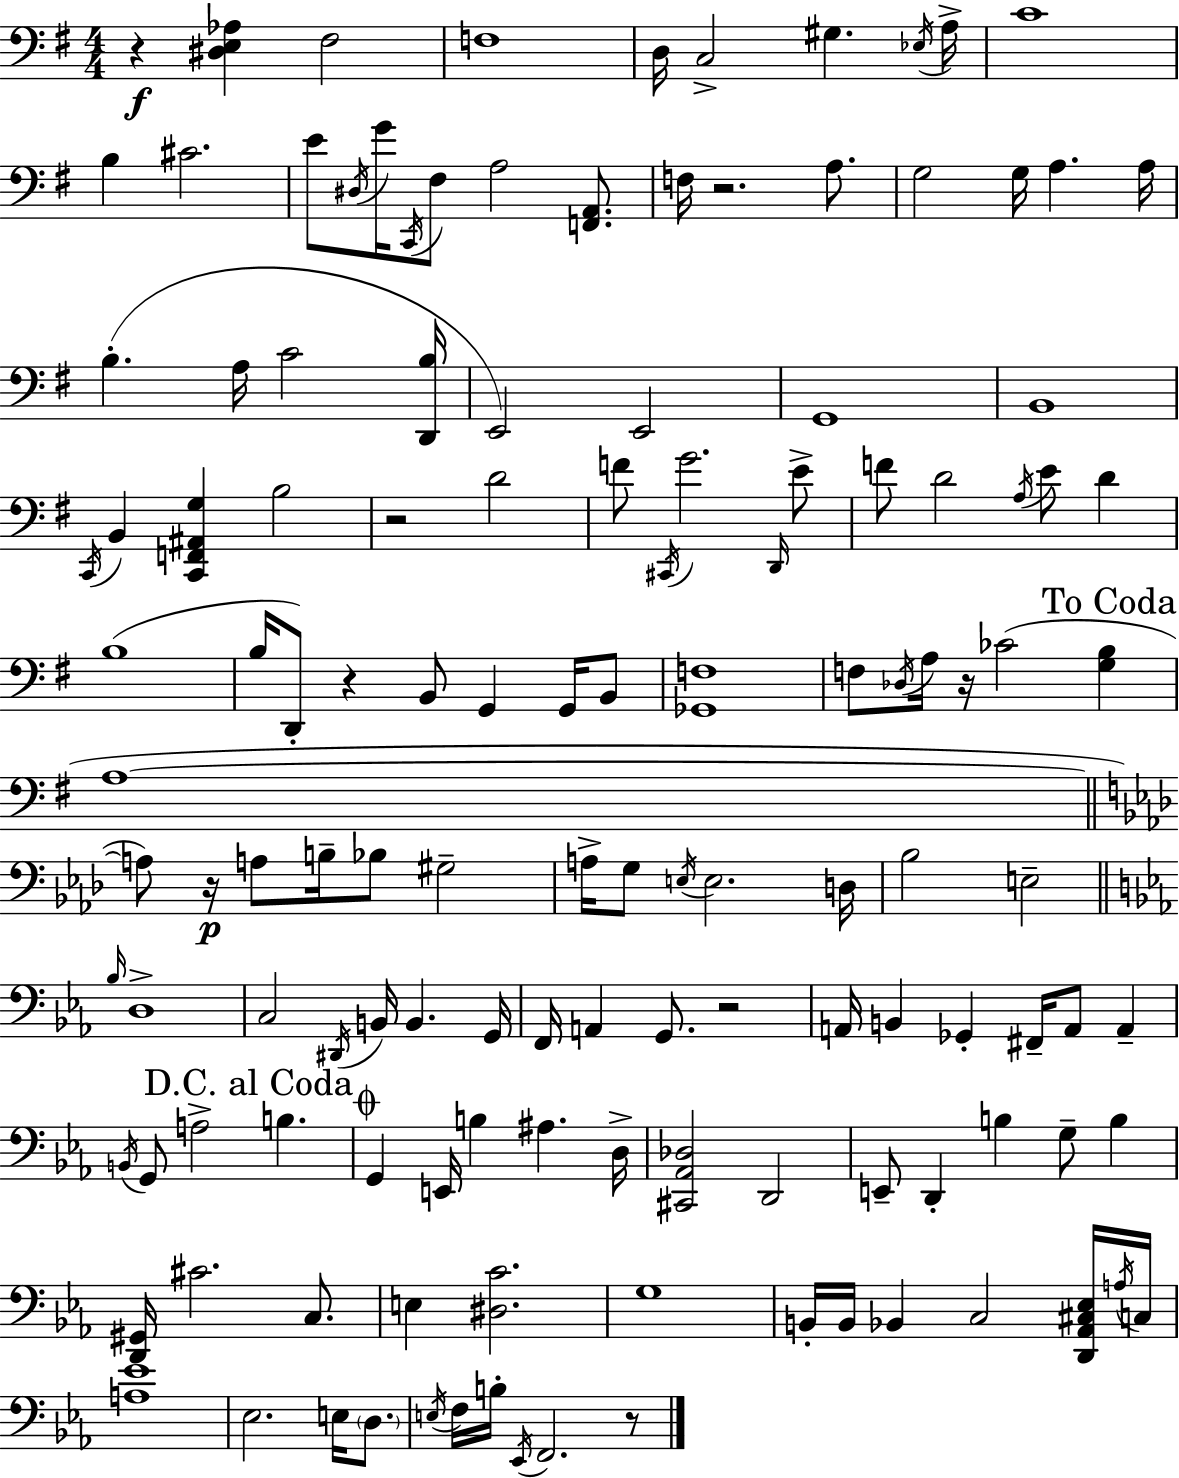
R/q [D#3,E3,Ab3]/q F#3/h F3/w D3/s C3/h G#3/q. {Eb3/s} A3/s C4/w B3/q C#4/h. E4/e {D#3/s} G4/s {C2/s} F#3/e A3/h [F2,A2]/e. F3/s R/h. A3/e. G3/h G3/s A3/q. A3/s B3/q. A3/s C4/h [D2,B3]/s E2/h E2/h G2/w B2/w {C2/s} B2/q [C2,F2,A#2,G3]/q B3/h R/h D4/h F4/e {C#2/s} G4/h. {D2/s} E4/e F4/e D4/h {A3/s} E4/e D4/q B3/w B3/s D2/e R/q B2/e G2/q G2/s B2/e [Gb2,F3]/w F3/e {Db3/s} A3/s R/s Cb4/h [G3,B3]/q A3/w A3/e R/s A3/e B3/s Bb3/e G#3/h A3/s G3/e {E3/s} E3/h. D3/s Bb3/h E3/h {Bb3/s} D3/w C3/h {D#2/s} B2/s B2/q. G2/s F2/s A2/q G2/e. R/h A2/s B2/q Gb2/q F#2/s A2/e A2/q {B2/s} G2/e A3/h B3/q. G2/q E2/s B3/q A#3/q. D3/s [C#2,Ab2,Db3]/h D2/h E2/e D2/q B3/q G3/e B3/q [D2,G#2]/s C#4/h. C3/e. E3/q [D#3,C4]/h. G3/w B2/s B2/s Bb2/q C3/h [D2,Ab2,C#3,Eb3]/s {A3/s} C3/s [A3,Eb4]/w Eb3/h. E3/s D3/e. {E3/s} F3/s B3/s {Eb2/s} F2/h. R/e